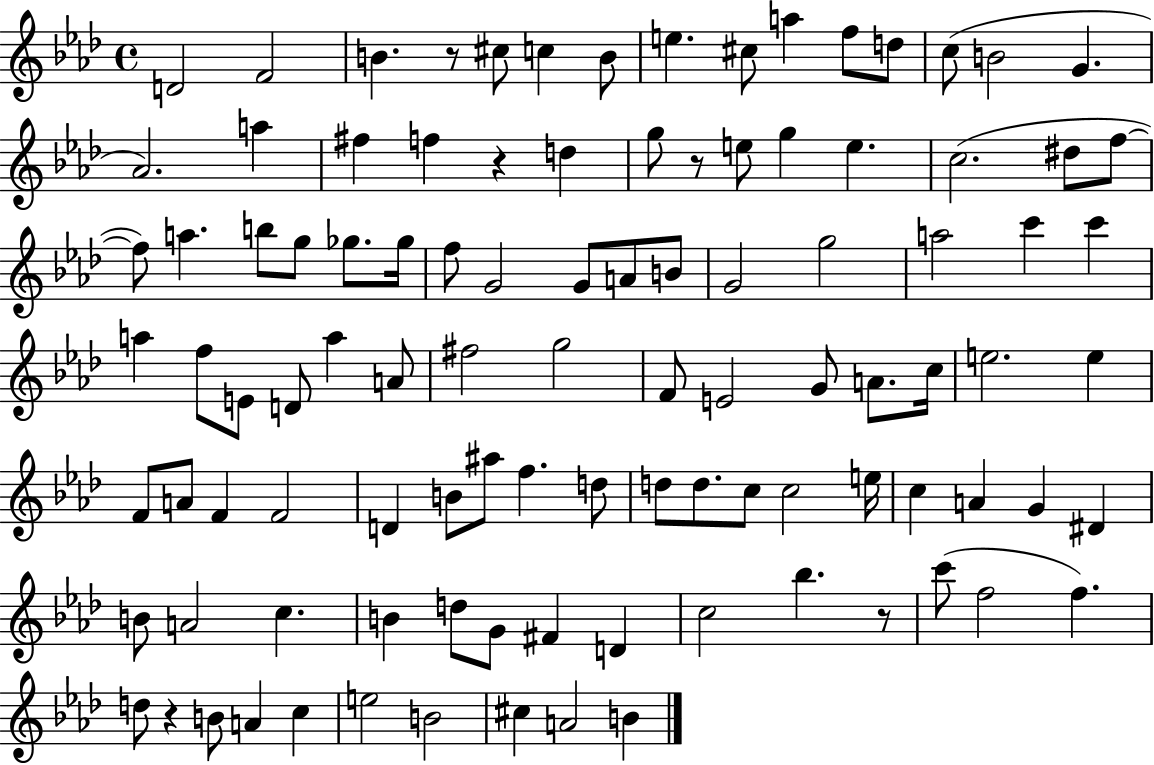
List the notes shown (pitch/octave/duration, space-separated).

D4/h F4/h B4/q. R/e C#5/e C5/q B4/e E5/q. C#5/e A5/q F5/e D5/e C5/e B4/h G4/q. Ab4/h. A5/q F#5/q F5/q R/q D5/q G5/e R/e E5/e G5/q E5/q. C5/h. D#5/e F5/e F5/e A5/q. B5/e G5/e Gb5/e. Gb5/s F5/e G4/h G4/e A4/e B4/e G4/h G5/h A5/h C6/q C6/q A5/q F5/e E4/e D4/e A5/q A4/e F#5/h G5/h F4/e E4/h G4/e A4/e. C5/s E5/h. E5/q F4/e A4/e F4/q F4/h D4/q B4/e A#5/e F5/q. D5/e D5/e D5/e. C5/e C5/h E5/s C5/q A4/q G4/q D#4/q B4/e A4/h C5/q. B4/q D5/e G4/e F#4/q D4/q C5/h Bb5/q. R/e C6/e F5/h F5/q. D5/e R/q B4/e A4/q C5/q E5/h B4/h C#5/q A4/h B4/q